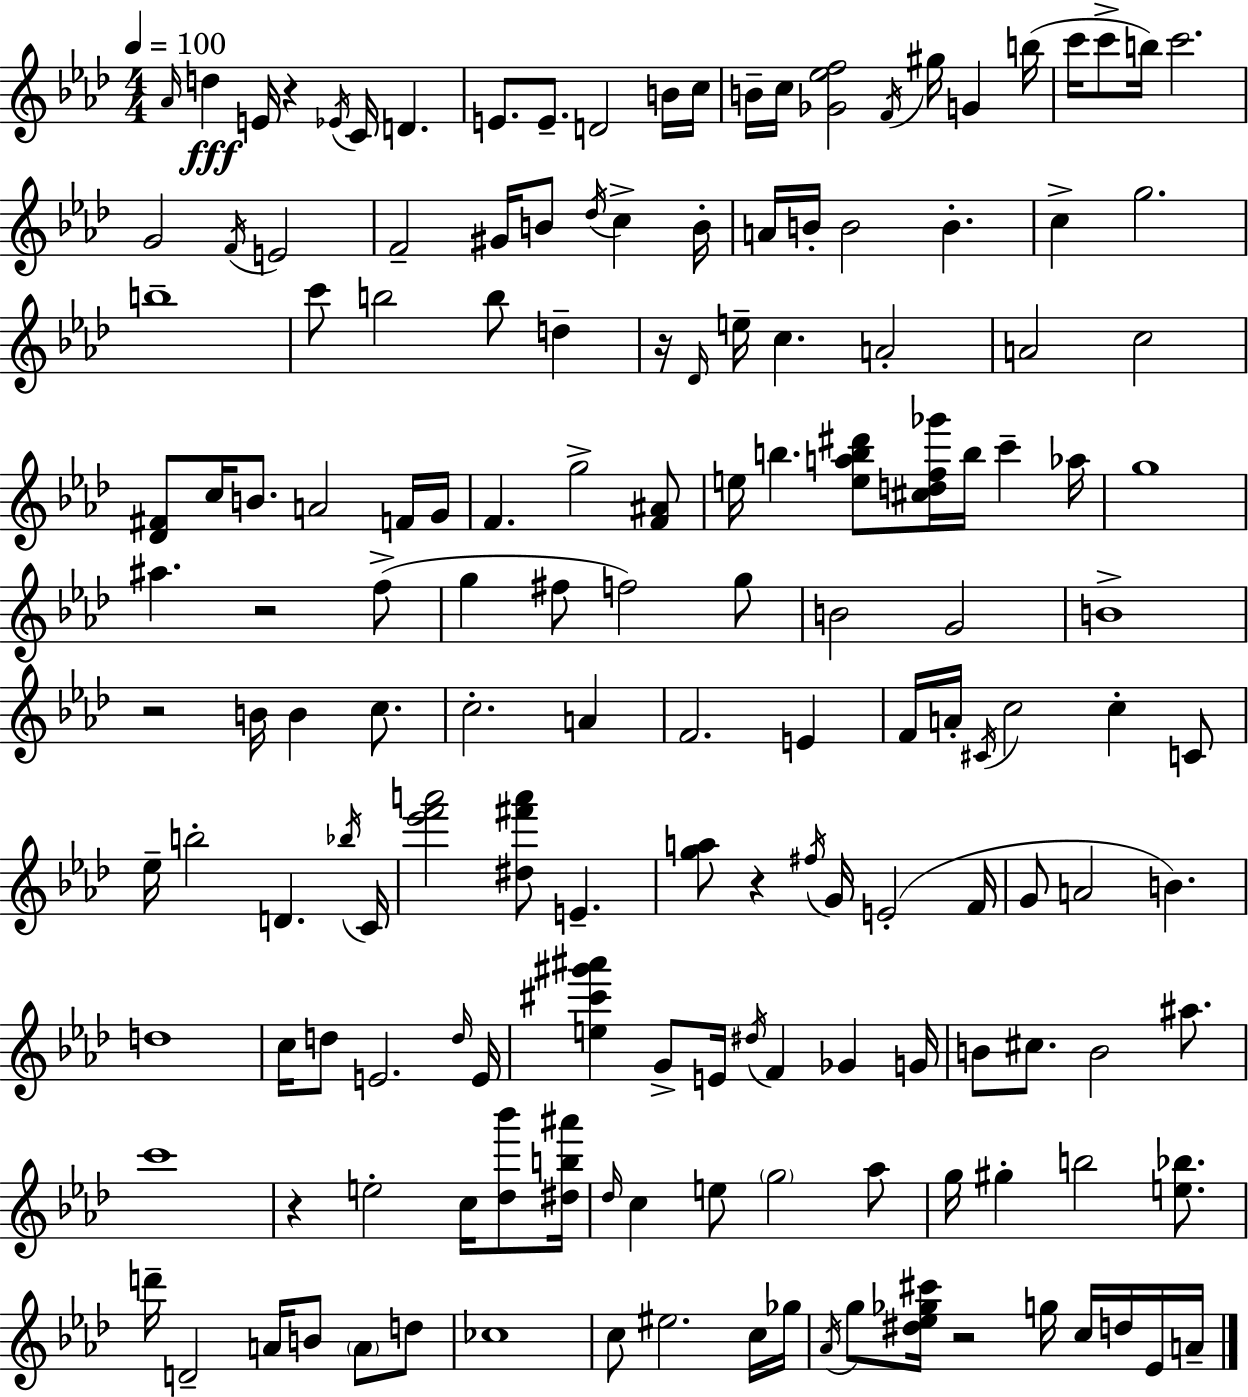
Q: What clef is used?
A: treble